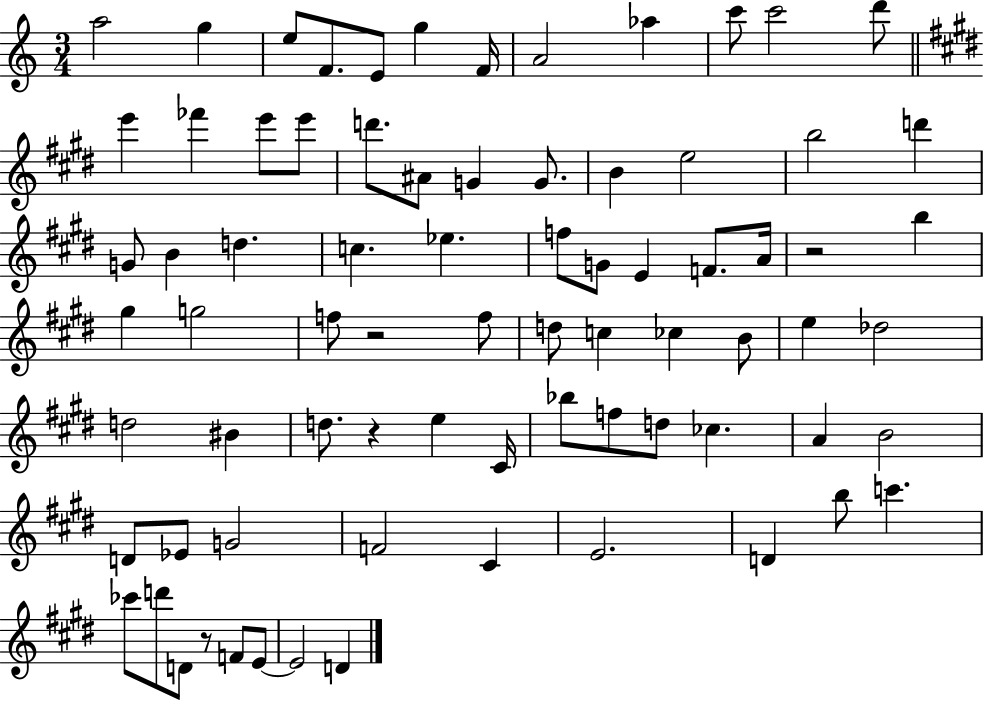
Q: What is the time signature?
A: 3/4